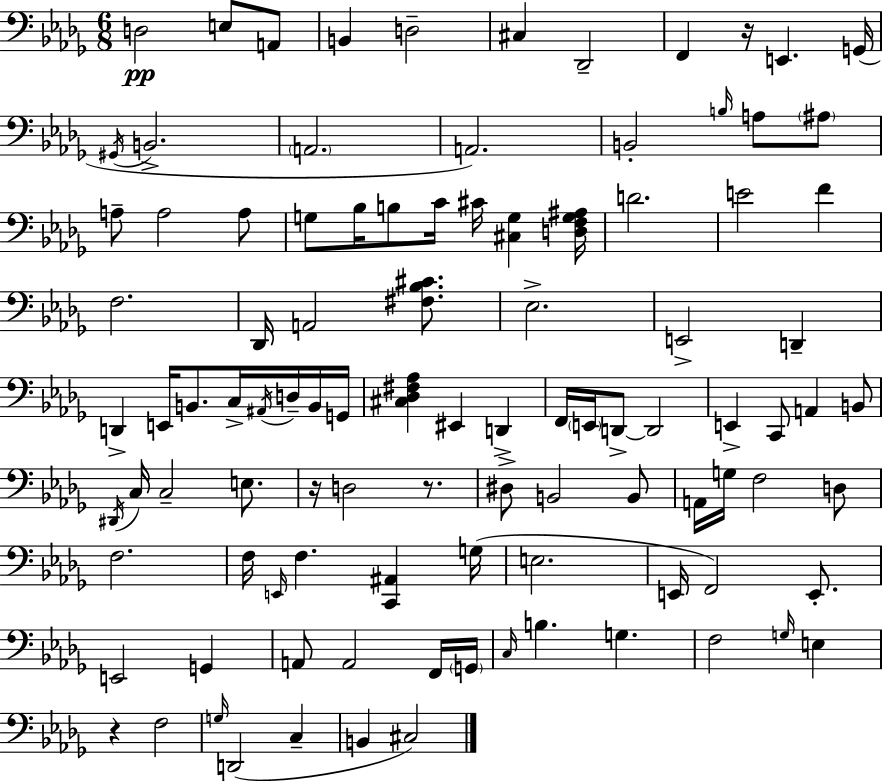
X:1
T:
M:6/8
L:1/8
K:Bbm clef=bass
!pp!=D,4 =E, =A,, | =B,,2 !tenuto!=D,4 | ^C,2 !tenuto!D,,4 | F,,2 z/2 =E,,3 (=G,,/2 |
{/^G,,/2} !accent!=B,,6 | =A,,6 | =A,,6) | .=B,,4 {=B,/2} =A, ^A, |
!tenuto!=A, =A,4 =A, | =G, B,/2 =B, C/2 ^C/2 [^C,=G,]2 [=D,F,=G,^A,]/2 | =D6 | =E4 F2 |
F,6 | D,,/2 =A,,4 [^F,B,^C]3/2 | !accent!E,6 | !accent!=E,,4 !tenuto!=D,,2 |
!accent!=D,,2 =E,,/2 =B,,3/2 !accent!C,/2 {/^A,,/2} !tenuto!=D,/2 =B,,/2 =G,,/2 | [^C,D,^F,A,]2 ^E,,2 !accent!=D,,2 | F,,/2 =E,,/2 !accent!=D,,- =D,,4 | !accent!=E,,2 C,, =A,,2 =B,, |
{/^D,,/2} C,/2 !tenuto!C,4 =E,3/2 | z/2 =D,4 z3/2 | !accent!^D, =B,,4 =B,, | =A,,/2 =G,/2 F,4 =D, |
F,6 | F,/2 {=E,,/2} F,3 [C,,^A,,]2 (=G,/2 | =E,6 | =E,,/2 F,,4) .=E,,3/2 |
=E,,4 =G,,2 | =A,, =A,,4 F,,/2 =G,,/2 | {C,/2} =B,3 =G,3 | F,4 {=G,/2} =E,2 |
z2 F,4 | {=G,/2} (=D,,4 !tenuto!C,2 | =B,,2 ^C,4) |]